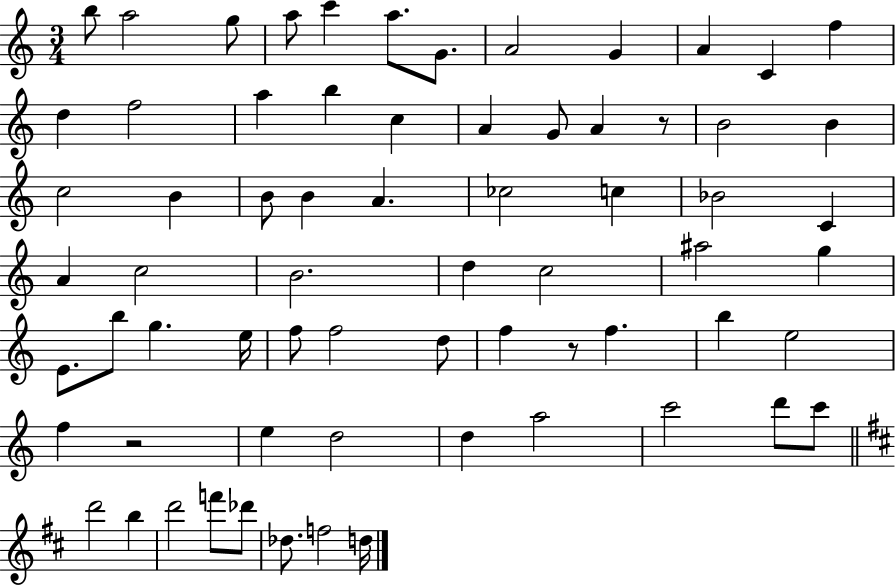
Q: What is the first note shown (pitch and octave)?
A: B5